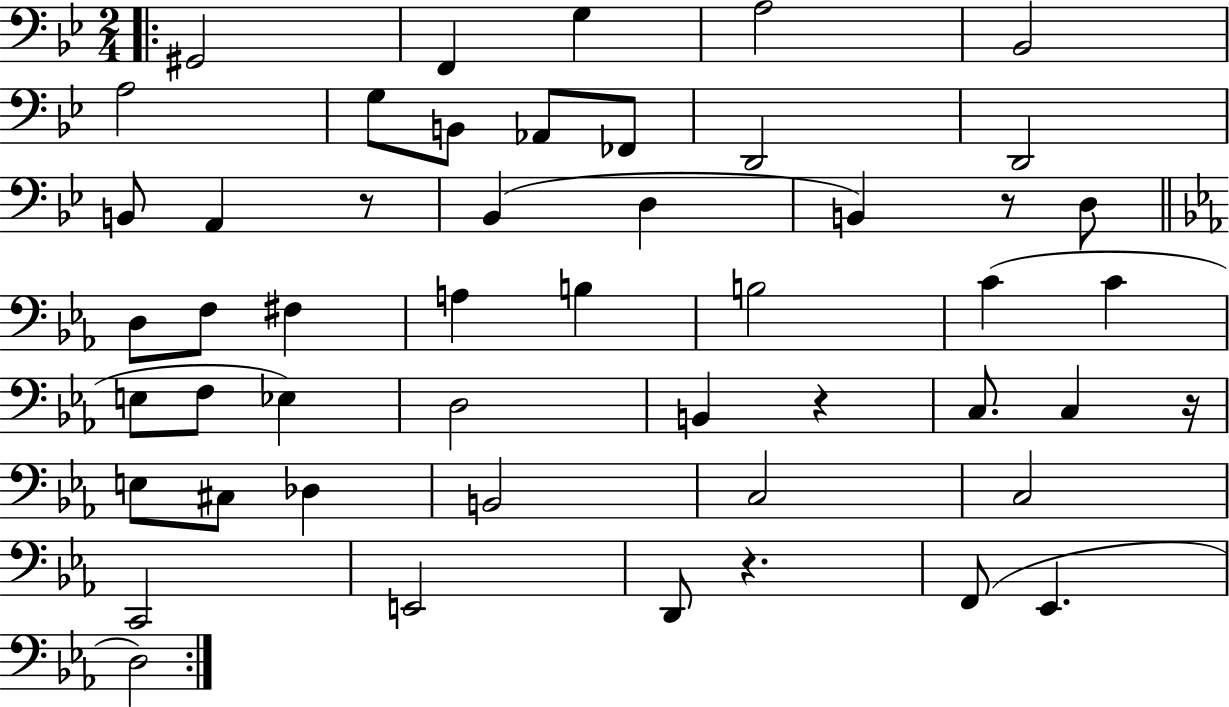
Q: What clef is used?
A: bass